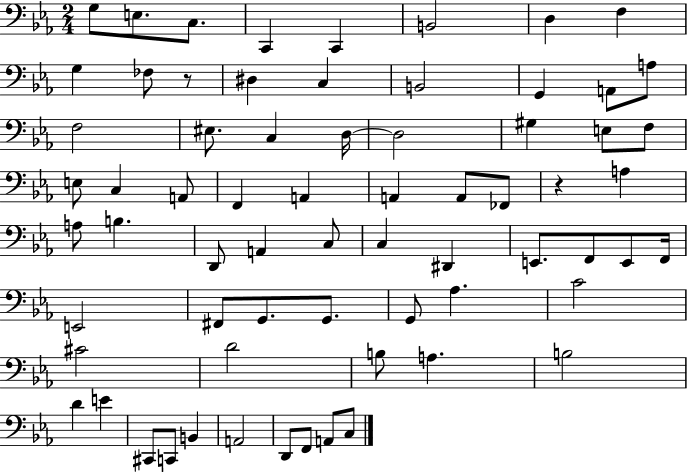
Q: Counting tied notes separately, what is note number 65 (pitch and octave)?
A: A2